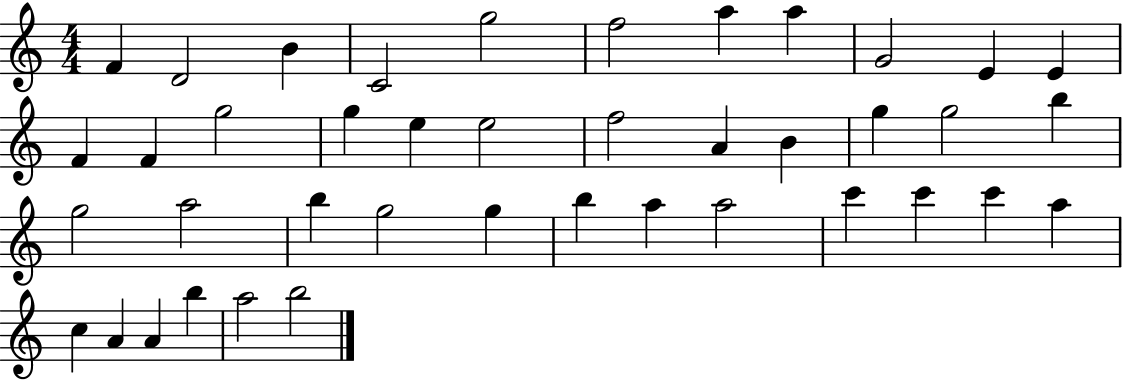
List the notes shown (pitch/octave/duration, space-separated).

F4/q D4/h B4/q C4/h G5/h F5/h A5/q A5/q G4/h E4/q E4/q F4/q F4/q G5/h G5/q E5/q E5/h F5/h A4/q B4/q G5/q G5/h B5/q G5/h A5/h B5/q G5/h G5/q B5/q A5/q A5/h C6/q C6/q C6/q A5/q C5/q A4/q A4/q B5/q A5/h B5/h